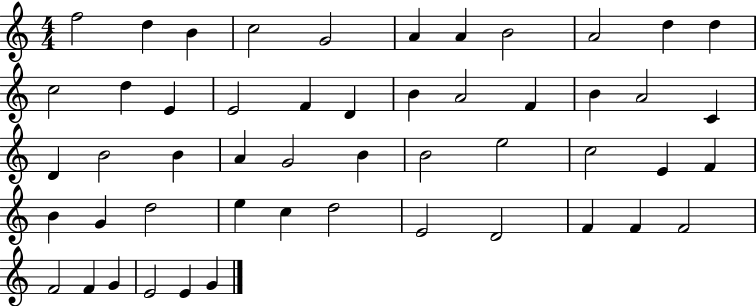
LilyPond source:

{
  \clef treble
  \numericTimeSignature
  \time 4/4
  \key c \major
  f''2 d''4 b'4 | c''2 g'2 | a'4 a'4 b'2 | a'2 d''4 d''4 | \break c''2 d''4 e'4 | e'2 f'4 d'4 | b'4 a'2 f'4 | b'4 a'2 c'4 | \break d'4 b'2 b'4 | a'4 g'2 b'4 | b'2 e''2 | c''2 e'4 f'4 | \break b'4 g'4 d''2 | e''4 c''4 d''2 | e'2 d'2 | f'4 f'4 f'2 | \break f'2 f'4 g'4 | e'2 e'4 g'4 | \bar "|."
}